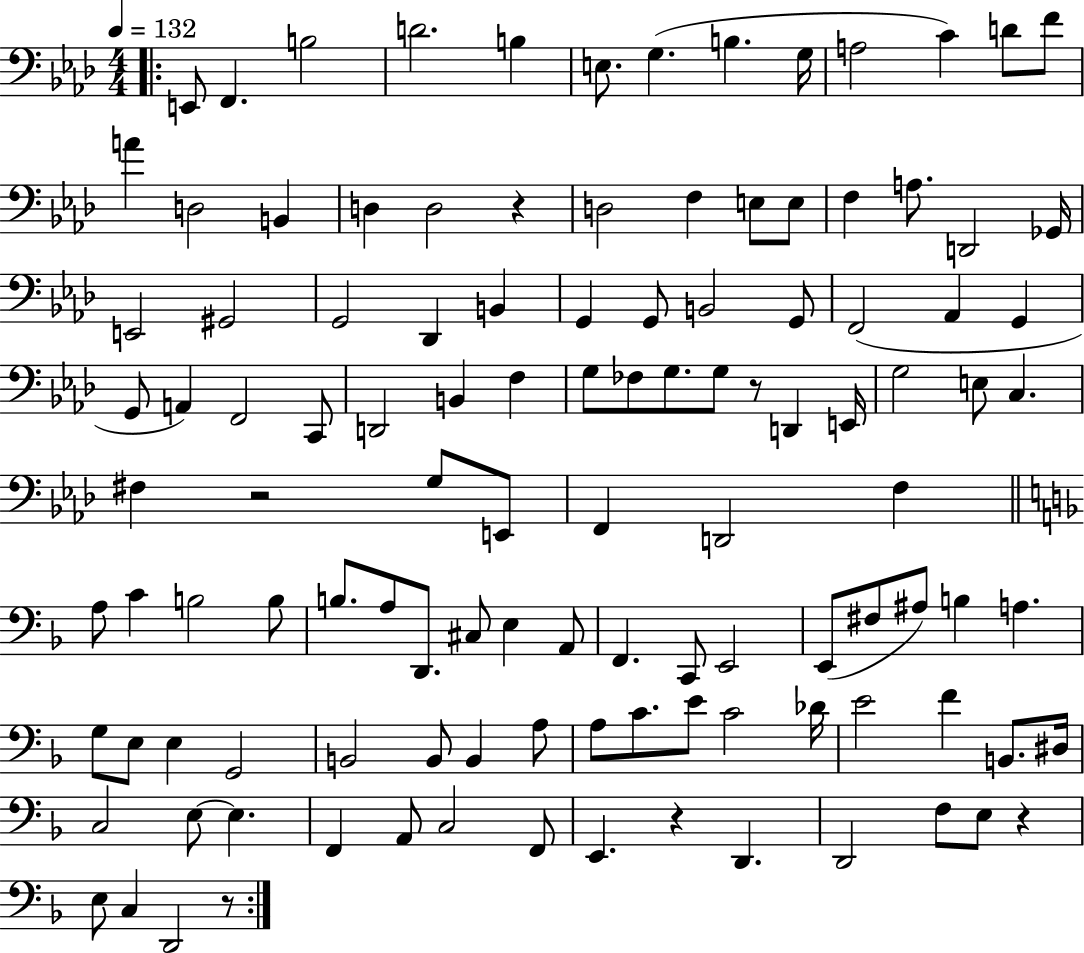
E2/e F2/q. B3/h D4/h. B3/q E3/e. G3/q. B3/q. G3/s A3/h C4/q D4/e F4/e A4/q D3/h B2/q D3/q D3/h R/q D3/h F3/q E3/e E3/e F3/q A3/e. D2/h Gb2/s E2/h G#2/h G2/h Db2/q B2/q G2/q G2/e B2/h G2/e F2/h Ab2/q G2/q G2/e A2/q F2/h C2/e D2/h B2/q F3/q G3/e Fb3/e G3/e. G3/e R/e D2/q E2/s G3/h E3/e C3/q. F#3/q R/h G3/e E2/e F2/q D2/h F3/q A3/e C4/q B3/h B3/e B3/e. A3/e D2/e. C#3/e E3/q A2/e F2/q. C2/e E2/h E2/e F#3/e A#3/e B3/q A3/q. G3/e E3/e E3/q G2/h B2/h B2/e B2/q A3/e A3/e C4/e. E4/e C4/h Db4/s E4/h F4/q B2/e. D#3/s C3/h E3/e E3/q. F2/q A2/e C3/h F2/e E2/q. R/q D2/q. D2/h F3/e E3/e R/q E3/e C3/q D2/h R/e